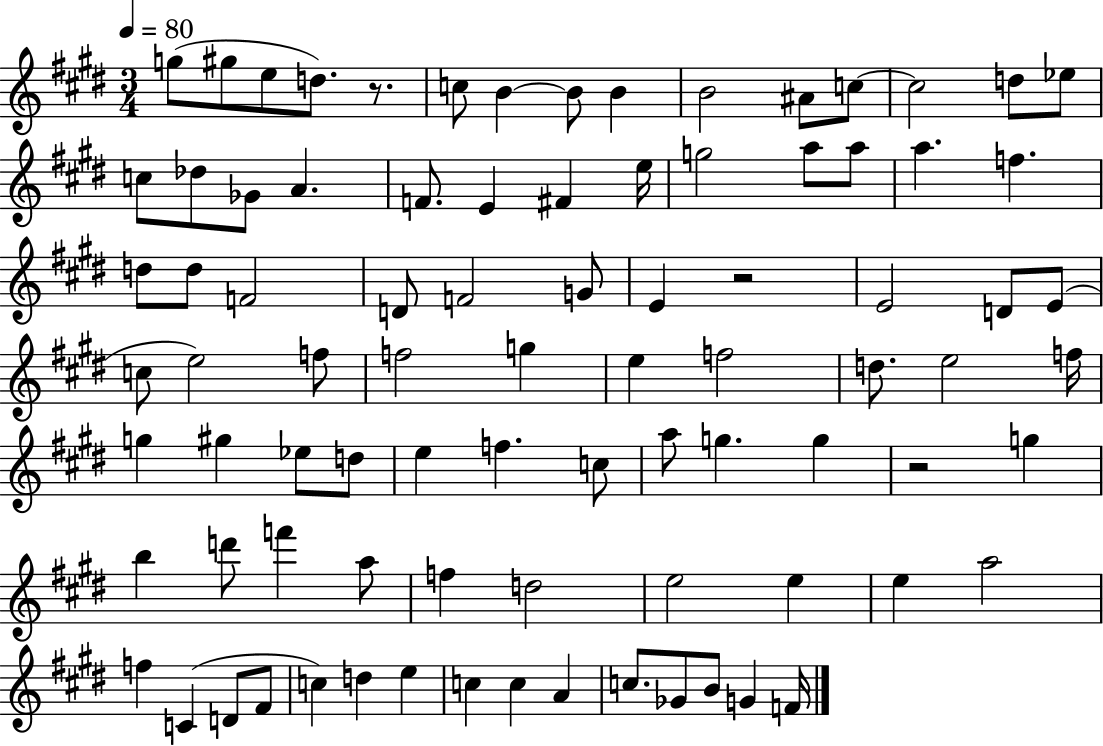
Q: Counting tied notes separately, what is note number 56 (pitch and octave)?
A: G5